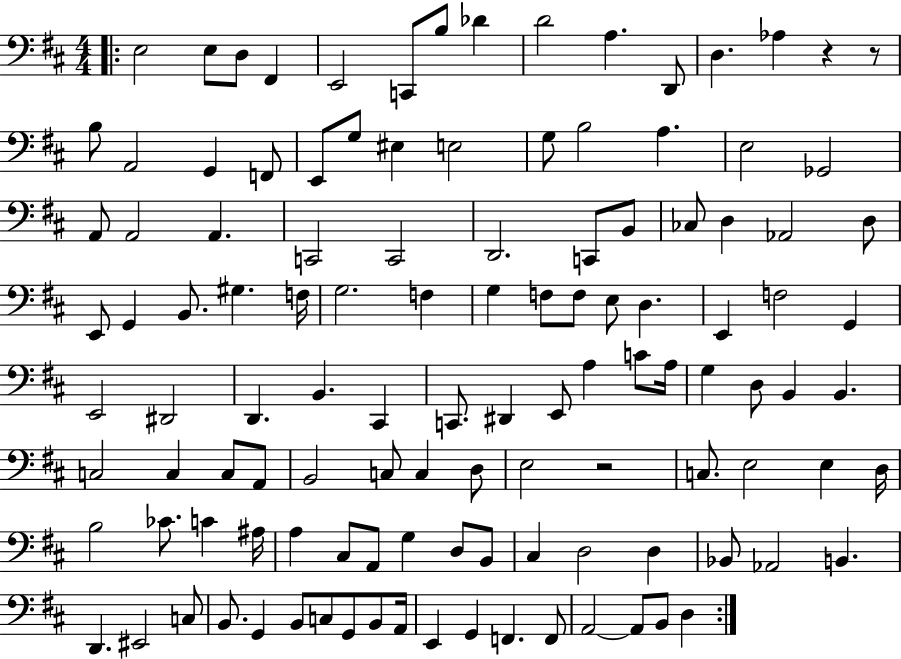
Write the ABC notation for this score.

X:1
T:
M:4/4
L:1/8
K:D clef=bass
|: E,4 E, D, F,,2 | E,,4 =C,, B, _D2 | D4 A,3 D,, | D,3 _A,2 z2 z |
B, A,,4 G,,2 =F,, | E,, G, ^E,2 =E,4 | G, B,4 A,3 | E,4 _G,,4 |
A,, A,,4 A,,3 | =C,,4 =C,,4 | D,,6 =C,, B,, | _C, D,2 _A,,4 D, |
E,, G,,2 B,,3/2 ^G,3 =F,/2 | G,6 =F,2 | G,2 =F, =F, E, D,3 | E,,2 =F,4 G,,2 |
E,,4 ^D,,4 | D,,3 B,,3 C,,2 | =C,,3/2 ^D,,2 E,, A,2 =C A,/2 | G,2 D, B,,2 B,,3 |
=C,4 =C,2 =C, A,, | B,,4 =C, =C,2 D, | E,4 z4 | =C,3/2 E,4 E,2 D,/2 |
B,4 _C3/2 =C2 ^A,/2 | A,2 C, A,, G,2 D, B,, | C,2 D,4 D,2 | _B,, _A,,4 =B,,3 |
D,,3 ^E,,4 =C, | B,,3/2 G,,2 B,, =C, G,, B,, A,,/2 | E,,2 G,,2 =F,,3 =F,, | A,,4- A,, B,, D,2 :|